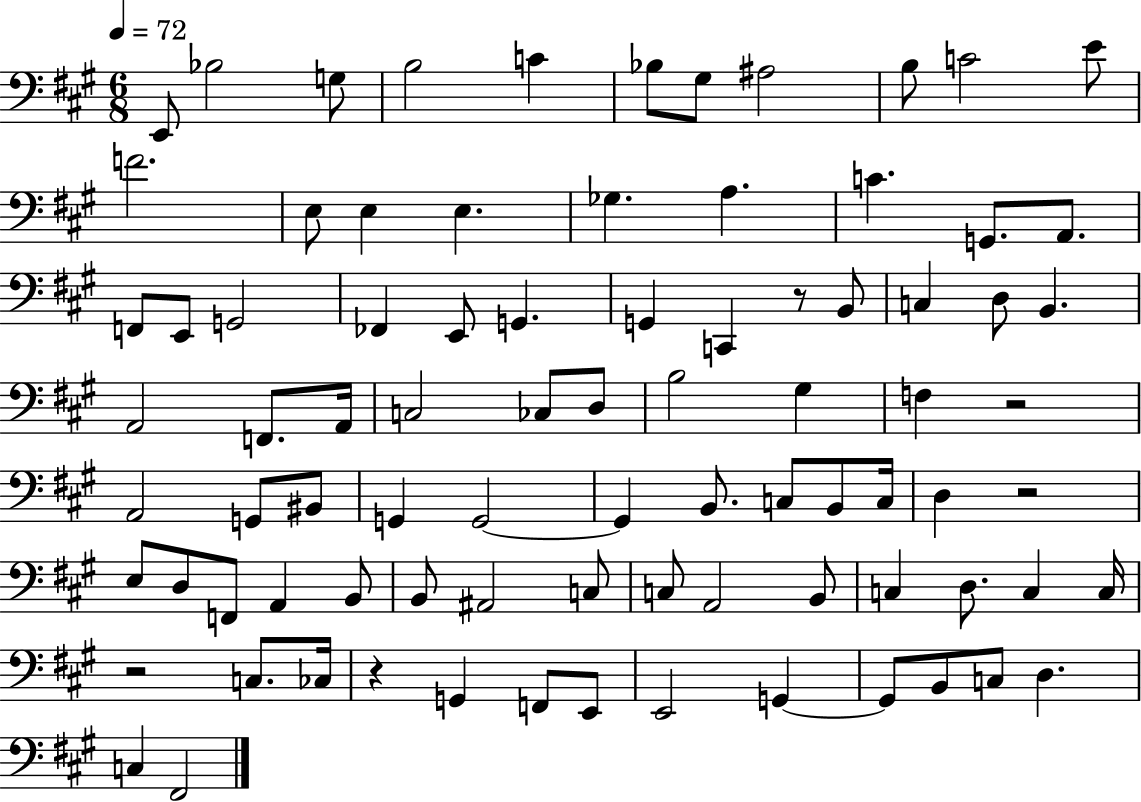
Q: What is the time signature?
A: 6/8